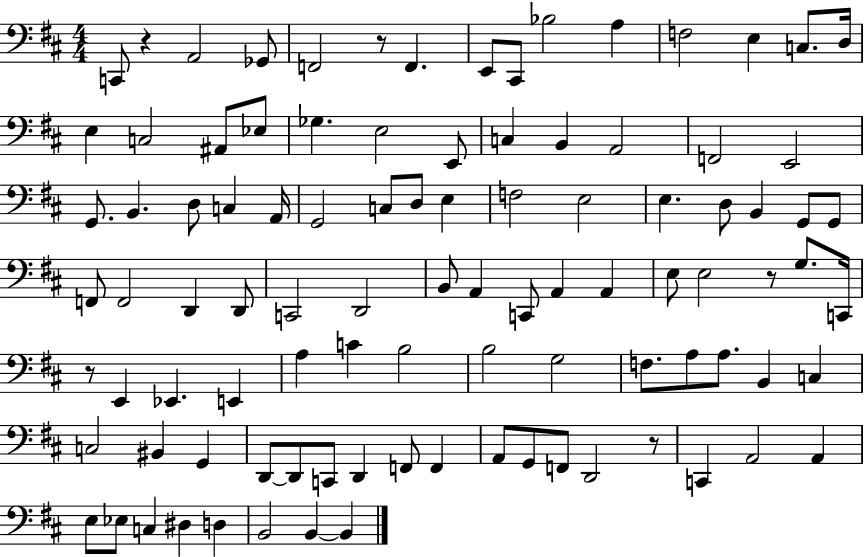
C2/e R/q A2/h Gb2/e F2/h R/e F2/q. E2/e C#2/e Bb3/h A3/q F3/h E3/q C3/e. D3/s E3/q C3/h A#2/e Eb3/e Gb3/q. E3/h E2/e C3/q B2/q A2/h F2/h E2/h G2/e. B2/q. D3/e C3/q A2/s G2/h C3/e D3/e E3/q F3/h E3/h E3/q. D3/e B2/q G2/e G2/e F2/e F2/h D2/q D2/e C2/h D2/h B2/e A2/q C2/e A2/q A2/q E3/e E3/h R/e G3/e. C2/s R/e E2/q Eb2/q. E2/q A3/q C4/q B3/h B3/h G3/h F3/e. A3/e A3/e. B2/q C3/q C3/h B#2/q G2/q D2/e D2/e C2/e D2/q F2/e F2/q A2/e G2/e F2/e D2/h R/e C2/q A2/h A2/q E3/e Eb3/e C3/q D#3/q D3/q B2/h B2/q B2/q